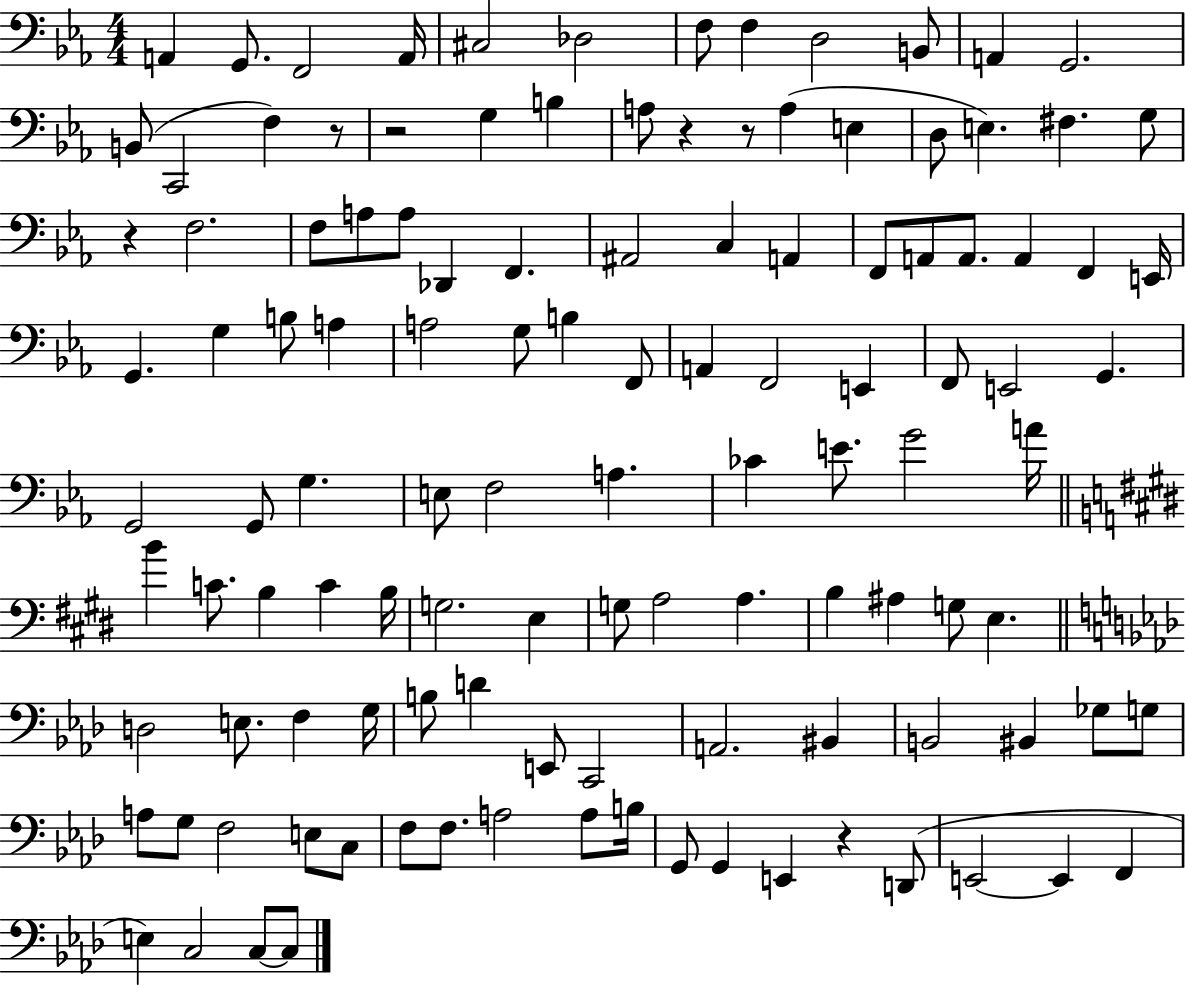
{
  \clef bass
  \numericTimeSignature
  \time 4/4
  \key ees \major
  a,4 g,8. f,2 a,16 | cis2 des2 | f8 f4 d2 b,8 | a,4 g,2. | \break b,8( c,2 f4) r8 | r2 g4 b4 | a8 r4 r8 a4( e4 | d8 e4.) fis4. g8 | \break r4 f2. | f8 a8 a8 des,4 f,4. | ais,2 c4 a,4 | f,8 a,8 a,8. a,4 f,4 e,16 | \break g,4. g4 b8 a4 | a2 g8 b4 f,8 | a,4 f,2 e,4 | f,8 e,2 g,4. | \break g,2 g,8 g4. | e8 f2 a4. | ces'4 e'8. g'2 a'16 | \bar "||" \break \key e \major b'4 c'8. b4 c'4 b16 | g2. e4 | g8 a2 a4. | b4 ais4 g8 e4. | \break \bar "||" \break \key f \minor d2 e8. f4 g16 | b8 d'4 e,8 c,2 | a,2. bis,4 | b,2 bis,4 ges8 g8 | \break a8 g8 f2 e8 c8 | f8 f8. a2 a8 b16 | g,8 g,4 e,4 r4 d,8( | e,2~ e,4 f,4 | \break e4) c2 c8~ c8 | \bar "|."
}